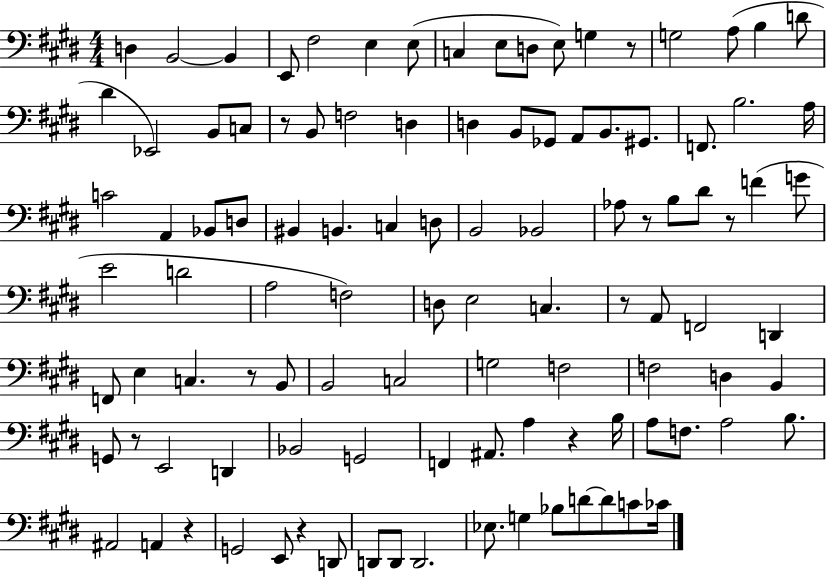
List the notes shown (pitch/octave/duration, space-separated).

D3/q B2/h B2/q E2/e F#3/h E3/q E3/e C3/q E3/e D3/e E3/e G3/q R/e G3/h A3/e B3/q D4/e D#4/q Eb2/h B2/e C3/e R/e B2/e F3/h D3/q D3/q B2/e Gb2/e A2/e B2/e. G#2/e. F2/e. B3/h. A3/s C4/h A2/q Bb2/e D3/e B#2/q B2/q. C3/q D3/e B2/h Bb2/h Ab3/e R/e B3/e D#4/e R/e F4/q G4/e E4/h D4/h A3/h F3/h D3/e E3/h C3/q. R/e A2/e F2/h D2/q F2/e E3/q C3/q. R/e B2/e B2/h C3/h G3/h F3/h F3/h D3/q B2/q G2/e R/e E2/h D2/q Bb2/h G2/h F2/q A#2/e. A3/q R/q B3/s A3/e F3/e. A3/h B3/e. A#2/h A2/q R/q G2/h E2/e R/q D2/e D2/e D2/e D2/h. Eb3/e. G3/q Bb3/e D4/e D4/e C4/e Cb4/s